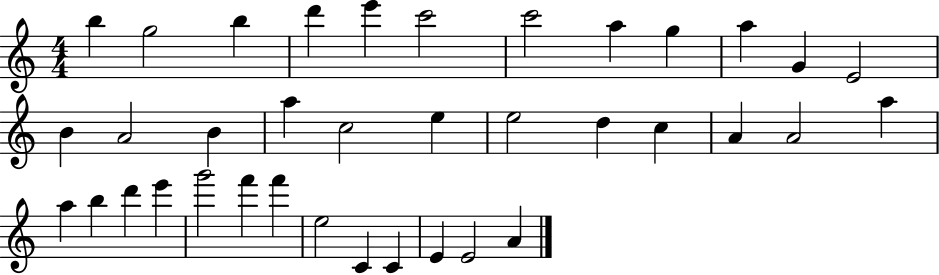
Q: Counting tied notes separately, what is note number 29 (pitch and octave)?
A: G6